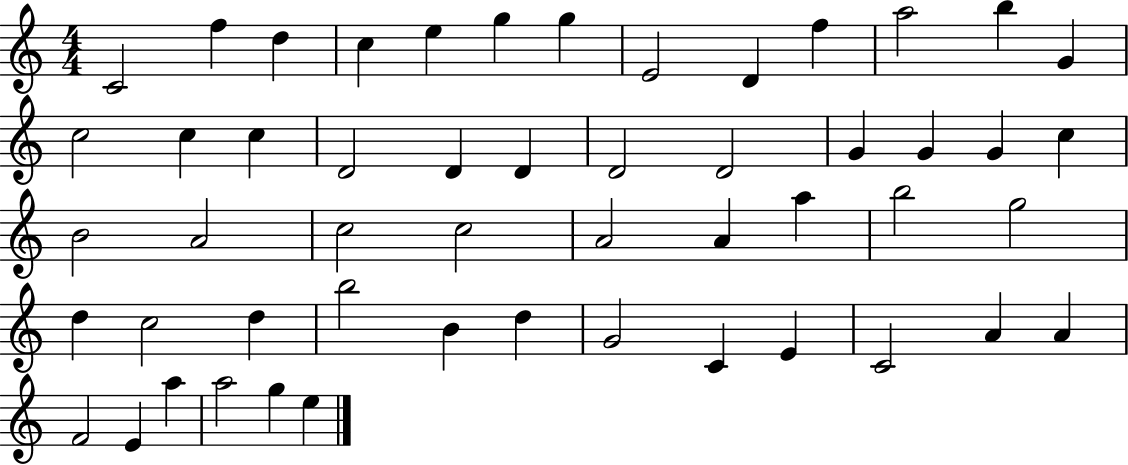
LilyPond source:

{
  \clef treble
  \numericTimeSignature
  \time 4/4
  \key c \major
  c'2 f''4 d''4 | c''4 e''4 g''4 g''4 | e'2 d'4 f''4 | a''2 b''4 g'4 | \break c''2 c''4 c''4 | d'2 d'4 d'4 | d'2 d'2 | g'4 g'4 g'4 c''4 | \break b'2 a'2 | c''2 c''2 | a'2 a'4 a''4 | b''2 g''2 | \break d''4 c''2 d''4 | b''2 b'4 d''4 | g'2 c'4 e'4 | c'2 a'4 a'4 | \break f'2 e'4 a''4 | a''2 g''4 e''4 | \bar "|."
}